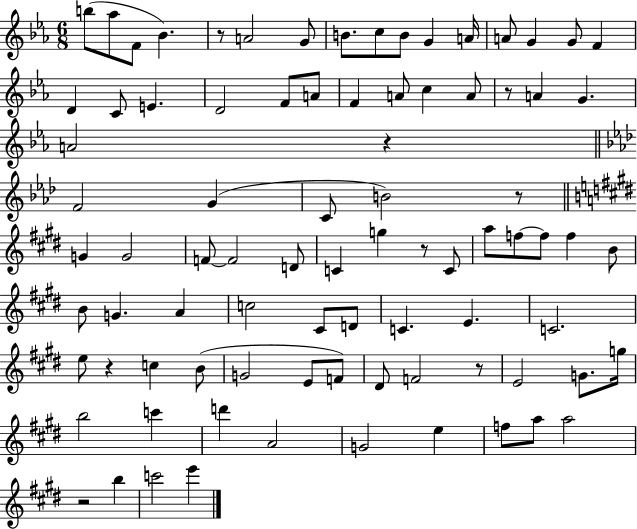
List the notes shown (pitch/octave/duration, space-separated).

B5/e Ab5/e F4/e Bb4/q. R/e A4/h G4/e B4/e. C5/e B4/e G4/q A4/s A4/e G4/q G4/e F4/q D4/q C4/e E4/q. D4/h F4/e A4/e F4/q A4/e C5/q A4/e R/e A4/q G4/q. A4/h R/q F4/h G4/q C4/e B4/h R/e G4/q G4/h F4/e F4/h D4/e C4/q G5/q R/e C4/e A5/e F5/e F5/e F5/q B4/e B4/e G4/q. A4/q C5/h C#4/e D4/e C4/q. E4/q. C4/h. E5/e R/q C5/q B4/e G4/h E4/e F4/e D#4/e F4/h R/e E4/h G4/e. G5/s B5/h C6/q D6/q A4/h G4/h E5/q F5/e A5/e A5/h R/h B5/q C6/h E6/q